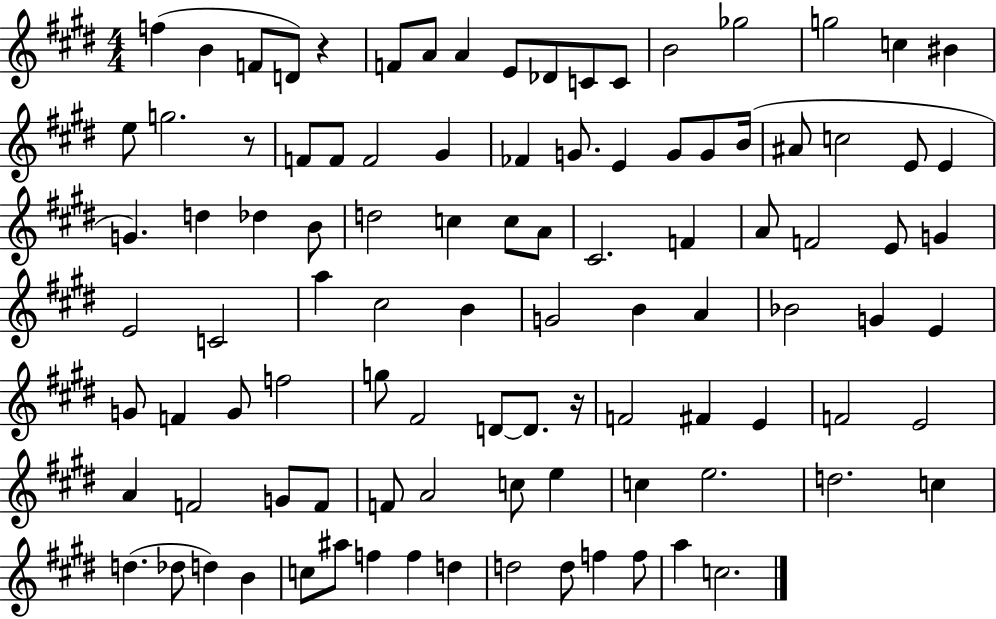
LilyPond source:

{
  \clef treble
  \numericTimeSignature
  \time 4/4
  \key e \major
  f''4( b'4 f'8 d'8) r4 | f'8 a'8 a'4 e'8 des'8 c'8 c'8 | b'2 ges''2 | g''2 c''4 bis'4 | \break e''8 g''2. r8 | f'8 f'8 f'2 gis'4 | fes'4 g'8. e'4 g'8 g'8 b'16( | ais'8 c''2 e'8 e'4 | \break g'4.) d''4 des''4 b'8 | d''2 c''4 c''8 a'8 | cis'2. f'4 | a'8 f'2 e'8 g'4 | \break e'2 c'2 | a''4 cis''2 b'4 | g'2 b'4 a'4 | bes'2 g'4 e'4 | \break g'8 f'4 g'8 f''2 | g''8 fis'2 d'8~ d'8. r16 | f'2 fis'4 e'4 | f'2 e'2 | \break a'4 f'2 g'8 f'8 | f'8 a'2 c''8 e''4 | c''4 e''2. | d''2. c''4 | \break d''4.( des''8 d''4) b'4 | c''8 ais''8 f''4 f''4 d''4 | d''2 d''8 f''4 f''8 | a''4 c''2. | \break \bar "|."
}